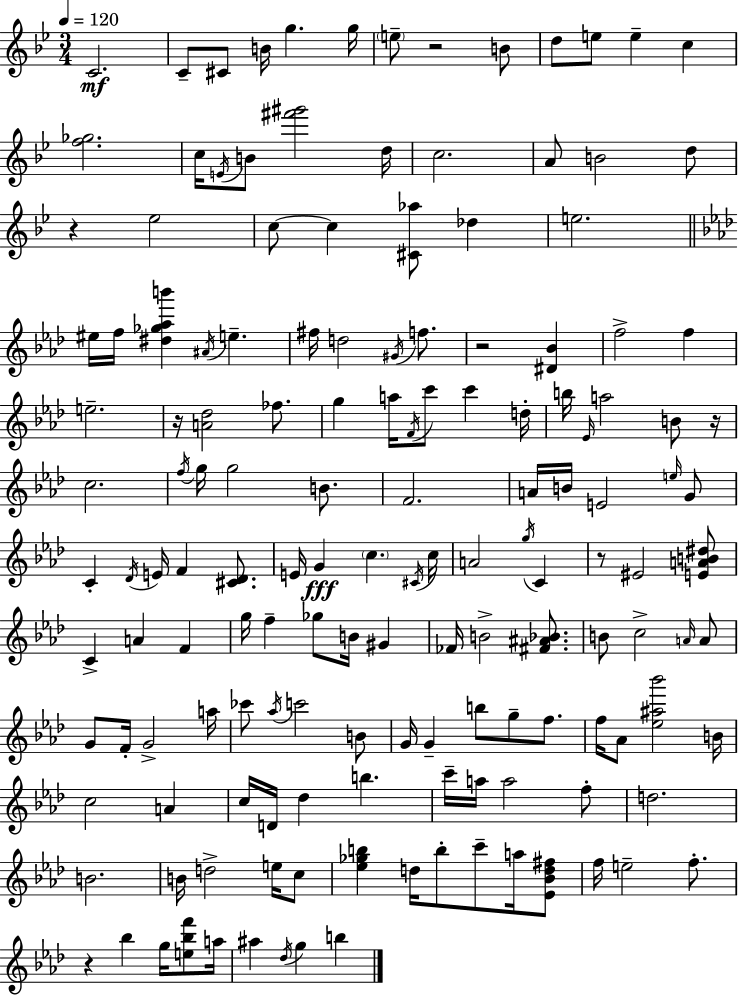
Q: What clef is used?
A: treble